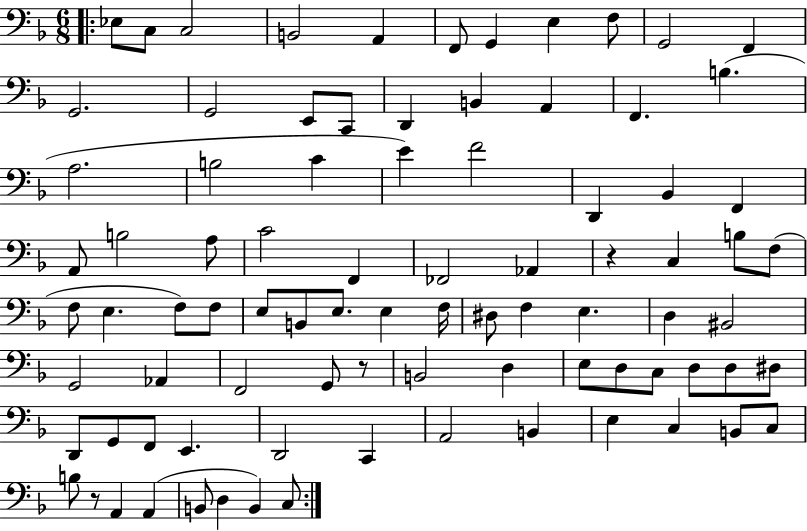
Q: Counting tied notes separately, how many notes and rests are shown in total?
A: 86